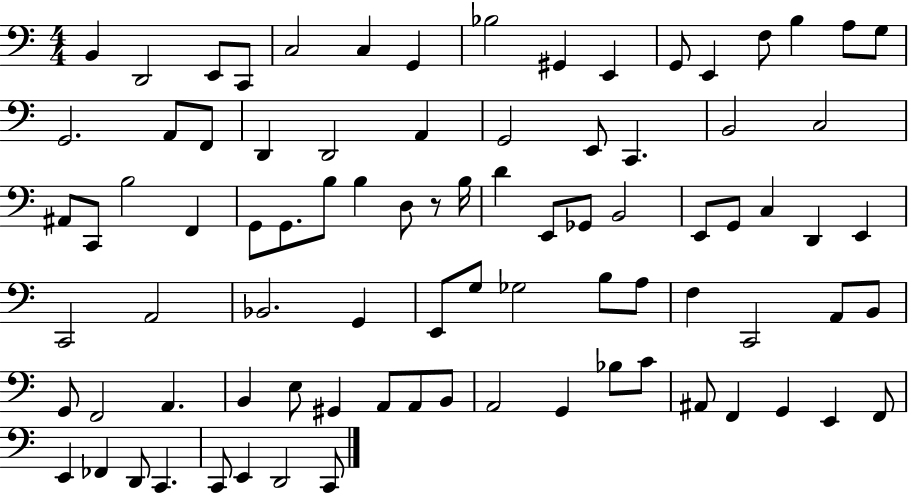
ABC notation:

X:1
T:
M:4/4
L:1/8
K:C clef=bass
B,,2 D,,4 E,, C,, | C,4 C,2 G,,2 | _B,4 ^G,,2 E,,2 | G,, E,,2 F, B,2 A, G, |
G,,6 A,, F,, | D,,2 D,,4 A,,2 | G,,4 E,, C,,3 | B,,4 C,4 |
^A,, C,, B,4 F,,2 | G,, G,,3/2 B, B,2 D, z B,/2 | D2 E,, _G,, B,,4 | E,, G,, C,2 D,,2 E,,2 |
C,,4 A,,4 | _B,,6 G,,2 | E,, G, _G,4 B, A, | F,2 C,,4 A,, B,, |
G,, F,,4 A,,3 | B,,2 E, ^G,,2 A,, A,, B,, | A,,4 G,,2 _B, C | ^A,, F,,2 G,,2 E,,2 F,, |
E,,2 _F,,2 D,, C,,3 | C,, E,,2 D,,4 C,, |]